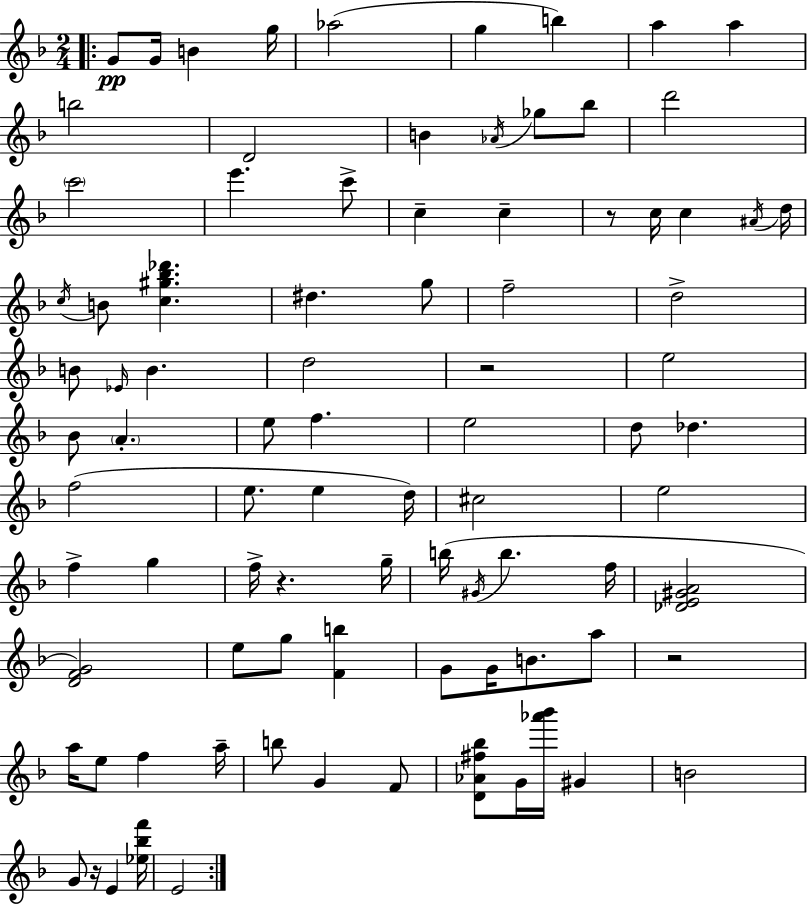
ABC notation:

X:1
T:
M:2/4
L:1/8
K:F
|: !pp!G G/2 =B2 g/2 | (_a4 | g2 =b2) | a2 a2 |
=b4 | D4 | =B2 {/_A/2} _g _b | d'4 |
c'4 | e'3 !accent!c' | !tenuto!c2 !tenuto!c2 | z c/2 c2 {/^A/2} d/2 |
{/c/2} =B [c^g_b_d']3 | ^d3 g | !tenuto!f4 | !accent!d4 |
=B {_E/2} =B3 | d4 | z4 | e4 |
B .A3 | e f3 | e4 | d _d3 |
(f4 | e3/2 e2 d/2) | ^c4 | e4 |
!accent!f2 g2 | !accent!f/2 z3 !tenuto!g/2 | (=b/2 {/^G/2} =b3 f/2 | [_DE^GA]4 |
[DFG]4) | e g [F=b]2 | G G/2 =B3/2 a | z4 |
a/2 e f2 !tenuto!a/2 | =b G2 F | [D_A^fb] G/2 [_a'b']/2 ^G2 | =B4 |
G z/2 E2 [_ebf']/2 | E4 :|